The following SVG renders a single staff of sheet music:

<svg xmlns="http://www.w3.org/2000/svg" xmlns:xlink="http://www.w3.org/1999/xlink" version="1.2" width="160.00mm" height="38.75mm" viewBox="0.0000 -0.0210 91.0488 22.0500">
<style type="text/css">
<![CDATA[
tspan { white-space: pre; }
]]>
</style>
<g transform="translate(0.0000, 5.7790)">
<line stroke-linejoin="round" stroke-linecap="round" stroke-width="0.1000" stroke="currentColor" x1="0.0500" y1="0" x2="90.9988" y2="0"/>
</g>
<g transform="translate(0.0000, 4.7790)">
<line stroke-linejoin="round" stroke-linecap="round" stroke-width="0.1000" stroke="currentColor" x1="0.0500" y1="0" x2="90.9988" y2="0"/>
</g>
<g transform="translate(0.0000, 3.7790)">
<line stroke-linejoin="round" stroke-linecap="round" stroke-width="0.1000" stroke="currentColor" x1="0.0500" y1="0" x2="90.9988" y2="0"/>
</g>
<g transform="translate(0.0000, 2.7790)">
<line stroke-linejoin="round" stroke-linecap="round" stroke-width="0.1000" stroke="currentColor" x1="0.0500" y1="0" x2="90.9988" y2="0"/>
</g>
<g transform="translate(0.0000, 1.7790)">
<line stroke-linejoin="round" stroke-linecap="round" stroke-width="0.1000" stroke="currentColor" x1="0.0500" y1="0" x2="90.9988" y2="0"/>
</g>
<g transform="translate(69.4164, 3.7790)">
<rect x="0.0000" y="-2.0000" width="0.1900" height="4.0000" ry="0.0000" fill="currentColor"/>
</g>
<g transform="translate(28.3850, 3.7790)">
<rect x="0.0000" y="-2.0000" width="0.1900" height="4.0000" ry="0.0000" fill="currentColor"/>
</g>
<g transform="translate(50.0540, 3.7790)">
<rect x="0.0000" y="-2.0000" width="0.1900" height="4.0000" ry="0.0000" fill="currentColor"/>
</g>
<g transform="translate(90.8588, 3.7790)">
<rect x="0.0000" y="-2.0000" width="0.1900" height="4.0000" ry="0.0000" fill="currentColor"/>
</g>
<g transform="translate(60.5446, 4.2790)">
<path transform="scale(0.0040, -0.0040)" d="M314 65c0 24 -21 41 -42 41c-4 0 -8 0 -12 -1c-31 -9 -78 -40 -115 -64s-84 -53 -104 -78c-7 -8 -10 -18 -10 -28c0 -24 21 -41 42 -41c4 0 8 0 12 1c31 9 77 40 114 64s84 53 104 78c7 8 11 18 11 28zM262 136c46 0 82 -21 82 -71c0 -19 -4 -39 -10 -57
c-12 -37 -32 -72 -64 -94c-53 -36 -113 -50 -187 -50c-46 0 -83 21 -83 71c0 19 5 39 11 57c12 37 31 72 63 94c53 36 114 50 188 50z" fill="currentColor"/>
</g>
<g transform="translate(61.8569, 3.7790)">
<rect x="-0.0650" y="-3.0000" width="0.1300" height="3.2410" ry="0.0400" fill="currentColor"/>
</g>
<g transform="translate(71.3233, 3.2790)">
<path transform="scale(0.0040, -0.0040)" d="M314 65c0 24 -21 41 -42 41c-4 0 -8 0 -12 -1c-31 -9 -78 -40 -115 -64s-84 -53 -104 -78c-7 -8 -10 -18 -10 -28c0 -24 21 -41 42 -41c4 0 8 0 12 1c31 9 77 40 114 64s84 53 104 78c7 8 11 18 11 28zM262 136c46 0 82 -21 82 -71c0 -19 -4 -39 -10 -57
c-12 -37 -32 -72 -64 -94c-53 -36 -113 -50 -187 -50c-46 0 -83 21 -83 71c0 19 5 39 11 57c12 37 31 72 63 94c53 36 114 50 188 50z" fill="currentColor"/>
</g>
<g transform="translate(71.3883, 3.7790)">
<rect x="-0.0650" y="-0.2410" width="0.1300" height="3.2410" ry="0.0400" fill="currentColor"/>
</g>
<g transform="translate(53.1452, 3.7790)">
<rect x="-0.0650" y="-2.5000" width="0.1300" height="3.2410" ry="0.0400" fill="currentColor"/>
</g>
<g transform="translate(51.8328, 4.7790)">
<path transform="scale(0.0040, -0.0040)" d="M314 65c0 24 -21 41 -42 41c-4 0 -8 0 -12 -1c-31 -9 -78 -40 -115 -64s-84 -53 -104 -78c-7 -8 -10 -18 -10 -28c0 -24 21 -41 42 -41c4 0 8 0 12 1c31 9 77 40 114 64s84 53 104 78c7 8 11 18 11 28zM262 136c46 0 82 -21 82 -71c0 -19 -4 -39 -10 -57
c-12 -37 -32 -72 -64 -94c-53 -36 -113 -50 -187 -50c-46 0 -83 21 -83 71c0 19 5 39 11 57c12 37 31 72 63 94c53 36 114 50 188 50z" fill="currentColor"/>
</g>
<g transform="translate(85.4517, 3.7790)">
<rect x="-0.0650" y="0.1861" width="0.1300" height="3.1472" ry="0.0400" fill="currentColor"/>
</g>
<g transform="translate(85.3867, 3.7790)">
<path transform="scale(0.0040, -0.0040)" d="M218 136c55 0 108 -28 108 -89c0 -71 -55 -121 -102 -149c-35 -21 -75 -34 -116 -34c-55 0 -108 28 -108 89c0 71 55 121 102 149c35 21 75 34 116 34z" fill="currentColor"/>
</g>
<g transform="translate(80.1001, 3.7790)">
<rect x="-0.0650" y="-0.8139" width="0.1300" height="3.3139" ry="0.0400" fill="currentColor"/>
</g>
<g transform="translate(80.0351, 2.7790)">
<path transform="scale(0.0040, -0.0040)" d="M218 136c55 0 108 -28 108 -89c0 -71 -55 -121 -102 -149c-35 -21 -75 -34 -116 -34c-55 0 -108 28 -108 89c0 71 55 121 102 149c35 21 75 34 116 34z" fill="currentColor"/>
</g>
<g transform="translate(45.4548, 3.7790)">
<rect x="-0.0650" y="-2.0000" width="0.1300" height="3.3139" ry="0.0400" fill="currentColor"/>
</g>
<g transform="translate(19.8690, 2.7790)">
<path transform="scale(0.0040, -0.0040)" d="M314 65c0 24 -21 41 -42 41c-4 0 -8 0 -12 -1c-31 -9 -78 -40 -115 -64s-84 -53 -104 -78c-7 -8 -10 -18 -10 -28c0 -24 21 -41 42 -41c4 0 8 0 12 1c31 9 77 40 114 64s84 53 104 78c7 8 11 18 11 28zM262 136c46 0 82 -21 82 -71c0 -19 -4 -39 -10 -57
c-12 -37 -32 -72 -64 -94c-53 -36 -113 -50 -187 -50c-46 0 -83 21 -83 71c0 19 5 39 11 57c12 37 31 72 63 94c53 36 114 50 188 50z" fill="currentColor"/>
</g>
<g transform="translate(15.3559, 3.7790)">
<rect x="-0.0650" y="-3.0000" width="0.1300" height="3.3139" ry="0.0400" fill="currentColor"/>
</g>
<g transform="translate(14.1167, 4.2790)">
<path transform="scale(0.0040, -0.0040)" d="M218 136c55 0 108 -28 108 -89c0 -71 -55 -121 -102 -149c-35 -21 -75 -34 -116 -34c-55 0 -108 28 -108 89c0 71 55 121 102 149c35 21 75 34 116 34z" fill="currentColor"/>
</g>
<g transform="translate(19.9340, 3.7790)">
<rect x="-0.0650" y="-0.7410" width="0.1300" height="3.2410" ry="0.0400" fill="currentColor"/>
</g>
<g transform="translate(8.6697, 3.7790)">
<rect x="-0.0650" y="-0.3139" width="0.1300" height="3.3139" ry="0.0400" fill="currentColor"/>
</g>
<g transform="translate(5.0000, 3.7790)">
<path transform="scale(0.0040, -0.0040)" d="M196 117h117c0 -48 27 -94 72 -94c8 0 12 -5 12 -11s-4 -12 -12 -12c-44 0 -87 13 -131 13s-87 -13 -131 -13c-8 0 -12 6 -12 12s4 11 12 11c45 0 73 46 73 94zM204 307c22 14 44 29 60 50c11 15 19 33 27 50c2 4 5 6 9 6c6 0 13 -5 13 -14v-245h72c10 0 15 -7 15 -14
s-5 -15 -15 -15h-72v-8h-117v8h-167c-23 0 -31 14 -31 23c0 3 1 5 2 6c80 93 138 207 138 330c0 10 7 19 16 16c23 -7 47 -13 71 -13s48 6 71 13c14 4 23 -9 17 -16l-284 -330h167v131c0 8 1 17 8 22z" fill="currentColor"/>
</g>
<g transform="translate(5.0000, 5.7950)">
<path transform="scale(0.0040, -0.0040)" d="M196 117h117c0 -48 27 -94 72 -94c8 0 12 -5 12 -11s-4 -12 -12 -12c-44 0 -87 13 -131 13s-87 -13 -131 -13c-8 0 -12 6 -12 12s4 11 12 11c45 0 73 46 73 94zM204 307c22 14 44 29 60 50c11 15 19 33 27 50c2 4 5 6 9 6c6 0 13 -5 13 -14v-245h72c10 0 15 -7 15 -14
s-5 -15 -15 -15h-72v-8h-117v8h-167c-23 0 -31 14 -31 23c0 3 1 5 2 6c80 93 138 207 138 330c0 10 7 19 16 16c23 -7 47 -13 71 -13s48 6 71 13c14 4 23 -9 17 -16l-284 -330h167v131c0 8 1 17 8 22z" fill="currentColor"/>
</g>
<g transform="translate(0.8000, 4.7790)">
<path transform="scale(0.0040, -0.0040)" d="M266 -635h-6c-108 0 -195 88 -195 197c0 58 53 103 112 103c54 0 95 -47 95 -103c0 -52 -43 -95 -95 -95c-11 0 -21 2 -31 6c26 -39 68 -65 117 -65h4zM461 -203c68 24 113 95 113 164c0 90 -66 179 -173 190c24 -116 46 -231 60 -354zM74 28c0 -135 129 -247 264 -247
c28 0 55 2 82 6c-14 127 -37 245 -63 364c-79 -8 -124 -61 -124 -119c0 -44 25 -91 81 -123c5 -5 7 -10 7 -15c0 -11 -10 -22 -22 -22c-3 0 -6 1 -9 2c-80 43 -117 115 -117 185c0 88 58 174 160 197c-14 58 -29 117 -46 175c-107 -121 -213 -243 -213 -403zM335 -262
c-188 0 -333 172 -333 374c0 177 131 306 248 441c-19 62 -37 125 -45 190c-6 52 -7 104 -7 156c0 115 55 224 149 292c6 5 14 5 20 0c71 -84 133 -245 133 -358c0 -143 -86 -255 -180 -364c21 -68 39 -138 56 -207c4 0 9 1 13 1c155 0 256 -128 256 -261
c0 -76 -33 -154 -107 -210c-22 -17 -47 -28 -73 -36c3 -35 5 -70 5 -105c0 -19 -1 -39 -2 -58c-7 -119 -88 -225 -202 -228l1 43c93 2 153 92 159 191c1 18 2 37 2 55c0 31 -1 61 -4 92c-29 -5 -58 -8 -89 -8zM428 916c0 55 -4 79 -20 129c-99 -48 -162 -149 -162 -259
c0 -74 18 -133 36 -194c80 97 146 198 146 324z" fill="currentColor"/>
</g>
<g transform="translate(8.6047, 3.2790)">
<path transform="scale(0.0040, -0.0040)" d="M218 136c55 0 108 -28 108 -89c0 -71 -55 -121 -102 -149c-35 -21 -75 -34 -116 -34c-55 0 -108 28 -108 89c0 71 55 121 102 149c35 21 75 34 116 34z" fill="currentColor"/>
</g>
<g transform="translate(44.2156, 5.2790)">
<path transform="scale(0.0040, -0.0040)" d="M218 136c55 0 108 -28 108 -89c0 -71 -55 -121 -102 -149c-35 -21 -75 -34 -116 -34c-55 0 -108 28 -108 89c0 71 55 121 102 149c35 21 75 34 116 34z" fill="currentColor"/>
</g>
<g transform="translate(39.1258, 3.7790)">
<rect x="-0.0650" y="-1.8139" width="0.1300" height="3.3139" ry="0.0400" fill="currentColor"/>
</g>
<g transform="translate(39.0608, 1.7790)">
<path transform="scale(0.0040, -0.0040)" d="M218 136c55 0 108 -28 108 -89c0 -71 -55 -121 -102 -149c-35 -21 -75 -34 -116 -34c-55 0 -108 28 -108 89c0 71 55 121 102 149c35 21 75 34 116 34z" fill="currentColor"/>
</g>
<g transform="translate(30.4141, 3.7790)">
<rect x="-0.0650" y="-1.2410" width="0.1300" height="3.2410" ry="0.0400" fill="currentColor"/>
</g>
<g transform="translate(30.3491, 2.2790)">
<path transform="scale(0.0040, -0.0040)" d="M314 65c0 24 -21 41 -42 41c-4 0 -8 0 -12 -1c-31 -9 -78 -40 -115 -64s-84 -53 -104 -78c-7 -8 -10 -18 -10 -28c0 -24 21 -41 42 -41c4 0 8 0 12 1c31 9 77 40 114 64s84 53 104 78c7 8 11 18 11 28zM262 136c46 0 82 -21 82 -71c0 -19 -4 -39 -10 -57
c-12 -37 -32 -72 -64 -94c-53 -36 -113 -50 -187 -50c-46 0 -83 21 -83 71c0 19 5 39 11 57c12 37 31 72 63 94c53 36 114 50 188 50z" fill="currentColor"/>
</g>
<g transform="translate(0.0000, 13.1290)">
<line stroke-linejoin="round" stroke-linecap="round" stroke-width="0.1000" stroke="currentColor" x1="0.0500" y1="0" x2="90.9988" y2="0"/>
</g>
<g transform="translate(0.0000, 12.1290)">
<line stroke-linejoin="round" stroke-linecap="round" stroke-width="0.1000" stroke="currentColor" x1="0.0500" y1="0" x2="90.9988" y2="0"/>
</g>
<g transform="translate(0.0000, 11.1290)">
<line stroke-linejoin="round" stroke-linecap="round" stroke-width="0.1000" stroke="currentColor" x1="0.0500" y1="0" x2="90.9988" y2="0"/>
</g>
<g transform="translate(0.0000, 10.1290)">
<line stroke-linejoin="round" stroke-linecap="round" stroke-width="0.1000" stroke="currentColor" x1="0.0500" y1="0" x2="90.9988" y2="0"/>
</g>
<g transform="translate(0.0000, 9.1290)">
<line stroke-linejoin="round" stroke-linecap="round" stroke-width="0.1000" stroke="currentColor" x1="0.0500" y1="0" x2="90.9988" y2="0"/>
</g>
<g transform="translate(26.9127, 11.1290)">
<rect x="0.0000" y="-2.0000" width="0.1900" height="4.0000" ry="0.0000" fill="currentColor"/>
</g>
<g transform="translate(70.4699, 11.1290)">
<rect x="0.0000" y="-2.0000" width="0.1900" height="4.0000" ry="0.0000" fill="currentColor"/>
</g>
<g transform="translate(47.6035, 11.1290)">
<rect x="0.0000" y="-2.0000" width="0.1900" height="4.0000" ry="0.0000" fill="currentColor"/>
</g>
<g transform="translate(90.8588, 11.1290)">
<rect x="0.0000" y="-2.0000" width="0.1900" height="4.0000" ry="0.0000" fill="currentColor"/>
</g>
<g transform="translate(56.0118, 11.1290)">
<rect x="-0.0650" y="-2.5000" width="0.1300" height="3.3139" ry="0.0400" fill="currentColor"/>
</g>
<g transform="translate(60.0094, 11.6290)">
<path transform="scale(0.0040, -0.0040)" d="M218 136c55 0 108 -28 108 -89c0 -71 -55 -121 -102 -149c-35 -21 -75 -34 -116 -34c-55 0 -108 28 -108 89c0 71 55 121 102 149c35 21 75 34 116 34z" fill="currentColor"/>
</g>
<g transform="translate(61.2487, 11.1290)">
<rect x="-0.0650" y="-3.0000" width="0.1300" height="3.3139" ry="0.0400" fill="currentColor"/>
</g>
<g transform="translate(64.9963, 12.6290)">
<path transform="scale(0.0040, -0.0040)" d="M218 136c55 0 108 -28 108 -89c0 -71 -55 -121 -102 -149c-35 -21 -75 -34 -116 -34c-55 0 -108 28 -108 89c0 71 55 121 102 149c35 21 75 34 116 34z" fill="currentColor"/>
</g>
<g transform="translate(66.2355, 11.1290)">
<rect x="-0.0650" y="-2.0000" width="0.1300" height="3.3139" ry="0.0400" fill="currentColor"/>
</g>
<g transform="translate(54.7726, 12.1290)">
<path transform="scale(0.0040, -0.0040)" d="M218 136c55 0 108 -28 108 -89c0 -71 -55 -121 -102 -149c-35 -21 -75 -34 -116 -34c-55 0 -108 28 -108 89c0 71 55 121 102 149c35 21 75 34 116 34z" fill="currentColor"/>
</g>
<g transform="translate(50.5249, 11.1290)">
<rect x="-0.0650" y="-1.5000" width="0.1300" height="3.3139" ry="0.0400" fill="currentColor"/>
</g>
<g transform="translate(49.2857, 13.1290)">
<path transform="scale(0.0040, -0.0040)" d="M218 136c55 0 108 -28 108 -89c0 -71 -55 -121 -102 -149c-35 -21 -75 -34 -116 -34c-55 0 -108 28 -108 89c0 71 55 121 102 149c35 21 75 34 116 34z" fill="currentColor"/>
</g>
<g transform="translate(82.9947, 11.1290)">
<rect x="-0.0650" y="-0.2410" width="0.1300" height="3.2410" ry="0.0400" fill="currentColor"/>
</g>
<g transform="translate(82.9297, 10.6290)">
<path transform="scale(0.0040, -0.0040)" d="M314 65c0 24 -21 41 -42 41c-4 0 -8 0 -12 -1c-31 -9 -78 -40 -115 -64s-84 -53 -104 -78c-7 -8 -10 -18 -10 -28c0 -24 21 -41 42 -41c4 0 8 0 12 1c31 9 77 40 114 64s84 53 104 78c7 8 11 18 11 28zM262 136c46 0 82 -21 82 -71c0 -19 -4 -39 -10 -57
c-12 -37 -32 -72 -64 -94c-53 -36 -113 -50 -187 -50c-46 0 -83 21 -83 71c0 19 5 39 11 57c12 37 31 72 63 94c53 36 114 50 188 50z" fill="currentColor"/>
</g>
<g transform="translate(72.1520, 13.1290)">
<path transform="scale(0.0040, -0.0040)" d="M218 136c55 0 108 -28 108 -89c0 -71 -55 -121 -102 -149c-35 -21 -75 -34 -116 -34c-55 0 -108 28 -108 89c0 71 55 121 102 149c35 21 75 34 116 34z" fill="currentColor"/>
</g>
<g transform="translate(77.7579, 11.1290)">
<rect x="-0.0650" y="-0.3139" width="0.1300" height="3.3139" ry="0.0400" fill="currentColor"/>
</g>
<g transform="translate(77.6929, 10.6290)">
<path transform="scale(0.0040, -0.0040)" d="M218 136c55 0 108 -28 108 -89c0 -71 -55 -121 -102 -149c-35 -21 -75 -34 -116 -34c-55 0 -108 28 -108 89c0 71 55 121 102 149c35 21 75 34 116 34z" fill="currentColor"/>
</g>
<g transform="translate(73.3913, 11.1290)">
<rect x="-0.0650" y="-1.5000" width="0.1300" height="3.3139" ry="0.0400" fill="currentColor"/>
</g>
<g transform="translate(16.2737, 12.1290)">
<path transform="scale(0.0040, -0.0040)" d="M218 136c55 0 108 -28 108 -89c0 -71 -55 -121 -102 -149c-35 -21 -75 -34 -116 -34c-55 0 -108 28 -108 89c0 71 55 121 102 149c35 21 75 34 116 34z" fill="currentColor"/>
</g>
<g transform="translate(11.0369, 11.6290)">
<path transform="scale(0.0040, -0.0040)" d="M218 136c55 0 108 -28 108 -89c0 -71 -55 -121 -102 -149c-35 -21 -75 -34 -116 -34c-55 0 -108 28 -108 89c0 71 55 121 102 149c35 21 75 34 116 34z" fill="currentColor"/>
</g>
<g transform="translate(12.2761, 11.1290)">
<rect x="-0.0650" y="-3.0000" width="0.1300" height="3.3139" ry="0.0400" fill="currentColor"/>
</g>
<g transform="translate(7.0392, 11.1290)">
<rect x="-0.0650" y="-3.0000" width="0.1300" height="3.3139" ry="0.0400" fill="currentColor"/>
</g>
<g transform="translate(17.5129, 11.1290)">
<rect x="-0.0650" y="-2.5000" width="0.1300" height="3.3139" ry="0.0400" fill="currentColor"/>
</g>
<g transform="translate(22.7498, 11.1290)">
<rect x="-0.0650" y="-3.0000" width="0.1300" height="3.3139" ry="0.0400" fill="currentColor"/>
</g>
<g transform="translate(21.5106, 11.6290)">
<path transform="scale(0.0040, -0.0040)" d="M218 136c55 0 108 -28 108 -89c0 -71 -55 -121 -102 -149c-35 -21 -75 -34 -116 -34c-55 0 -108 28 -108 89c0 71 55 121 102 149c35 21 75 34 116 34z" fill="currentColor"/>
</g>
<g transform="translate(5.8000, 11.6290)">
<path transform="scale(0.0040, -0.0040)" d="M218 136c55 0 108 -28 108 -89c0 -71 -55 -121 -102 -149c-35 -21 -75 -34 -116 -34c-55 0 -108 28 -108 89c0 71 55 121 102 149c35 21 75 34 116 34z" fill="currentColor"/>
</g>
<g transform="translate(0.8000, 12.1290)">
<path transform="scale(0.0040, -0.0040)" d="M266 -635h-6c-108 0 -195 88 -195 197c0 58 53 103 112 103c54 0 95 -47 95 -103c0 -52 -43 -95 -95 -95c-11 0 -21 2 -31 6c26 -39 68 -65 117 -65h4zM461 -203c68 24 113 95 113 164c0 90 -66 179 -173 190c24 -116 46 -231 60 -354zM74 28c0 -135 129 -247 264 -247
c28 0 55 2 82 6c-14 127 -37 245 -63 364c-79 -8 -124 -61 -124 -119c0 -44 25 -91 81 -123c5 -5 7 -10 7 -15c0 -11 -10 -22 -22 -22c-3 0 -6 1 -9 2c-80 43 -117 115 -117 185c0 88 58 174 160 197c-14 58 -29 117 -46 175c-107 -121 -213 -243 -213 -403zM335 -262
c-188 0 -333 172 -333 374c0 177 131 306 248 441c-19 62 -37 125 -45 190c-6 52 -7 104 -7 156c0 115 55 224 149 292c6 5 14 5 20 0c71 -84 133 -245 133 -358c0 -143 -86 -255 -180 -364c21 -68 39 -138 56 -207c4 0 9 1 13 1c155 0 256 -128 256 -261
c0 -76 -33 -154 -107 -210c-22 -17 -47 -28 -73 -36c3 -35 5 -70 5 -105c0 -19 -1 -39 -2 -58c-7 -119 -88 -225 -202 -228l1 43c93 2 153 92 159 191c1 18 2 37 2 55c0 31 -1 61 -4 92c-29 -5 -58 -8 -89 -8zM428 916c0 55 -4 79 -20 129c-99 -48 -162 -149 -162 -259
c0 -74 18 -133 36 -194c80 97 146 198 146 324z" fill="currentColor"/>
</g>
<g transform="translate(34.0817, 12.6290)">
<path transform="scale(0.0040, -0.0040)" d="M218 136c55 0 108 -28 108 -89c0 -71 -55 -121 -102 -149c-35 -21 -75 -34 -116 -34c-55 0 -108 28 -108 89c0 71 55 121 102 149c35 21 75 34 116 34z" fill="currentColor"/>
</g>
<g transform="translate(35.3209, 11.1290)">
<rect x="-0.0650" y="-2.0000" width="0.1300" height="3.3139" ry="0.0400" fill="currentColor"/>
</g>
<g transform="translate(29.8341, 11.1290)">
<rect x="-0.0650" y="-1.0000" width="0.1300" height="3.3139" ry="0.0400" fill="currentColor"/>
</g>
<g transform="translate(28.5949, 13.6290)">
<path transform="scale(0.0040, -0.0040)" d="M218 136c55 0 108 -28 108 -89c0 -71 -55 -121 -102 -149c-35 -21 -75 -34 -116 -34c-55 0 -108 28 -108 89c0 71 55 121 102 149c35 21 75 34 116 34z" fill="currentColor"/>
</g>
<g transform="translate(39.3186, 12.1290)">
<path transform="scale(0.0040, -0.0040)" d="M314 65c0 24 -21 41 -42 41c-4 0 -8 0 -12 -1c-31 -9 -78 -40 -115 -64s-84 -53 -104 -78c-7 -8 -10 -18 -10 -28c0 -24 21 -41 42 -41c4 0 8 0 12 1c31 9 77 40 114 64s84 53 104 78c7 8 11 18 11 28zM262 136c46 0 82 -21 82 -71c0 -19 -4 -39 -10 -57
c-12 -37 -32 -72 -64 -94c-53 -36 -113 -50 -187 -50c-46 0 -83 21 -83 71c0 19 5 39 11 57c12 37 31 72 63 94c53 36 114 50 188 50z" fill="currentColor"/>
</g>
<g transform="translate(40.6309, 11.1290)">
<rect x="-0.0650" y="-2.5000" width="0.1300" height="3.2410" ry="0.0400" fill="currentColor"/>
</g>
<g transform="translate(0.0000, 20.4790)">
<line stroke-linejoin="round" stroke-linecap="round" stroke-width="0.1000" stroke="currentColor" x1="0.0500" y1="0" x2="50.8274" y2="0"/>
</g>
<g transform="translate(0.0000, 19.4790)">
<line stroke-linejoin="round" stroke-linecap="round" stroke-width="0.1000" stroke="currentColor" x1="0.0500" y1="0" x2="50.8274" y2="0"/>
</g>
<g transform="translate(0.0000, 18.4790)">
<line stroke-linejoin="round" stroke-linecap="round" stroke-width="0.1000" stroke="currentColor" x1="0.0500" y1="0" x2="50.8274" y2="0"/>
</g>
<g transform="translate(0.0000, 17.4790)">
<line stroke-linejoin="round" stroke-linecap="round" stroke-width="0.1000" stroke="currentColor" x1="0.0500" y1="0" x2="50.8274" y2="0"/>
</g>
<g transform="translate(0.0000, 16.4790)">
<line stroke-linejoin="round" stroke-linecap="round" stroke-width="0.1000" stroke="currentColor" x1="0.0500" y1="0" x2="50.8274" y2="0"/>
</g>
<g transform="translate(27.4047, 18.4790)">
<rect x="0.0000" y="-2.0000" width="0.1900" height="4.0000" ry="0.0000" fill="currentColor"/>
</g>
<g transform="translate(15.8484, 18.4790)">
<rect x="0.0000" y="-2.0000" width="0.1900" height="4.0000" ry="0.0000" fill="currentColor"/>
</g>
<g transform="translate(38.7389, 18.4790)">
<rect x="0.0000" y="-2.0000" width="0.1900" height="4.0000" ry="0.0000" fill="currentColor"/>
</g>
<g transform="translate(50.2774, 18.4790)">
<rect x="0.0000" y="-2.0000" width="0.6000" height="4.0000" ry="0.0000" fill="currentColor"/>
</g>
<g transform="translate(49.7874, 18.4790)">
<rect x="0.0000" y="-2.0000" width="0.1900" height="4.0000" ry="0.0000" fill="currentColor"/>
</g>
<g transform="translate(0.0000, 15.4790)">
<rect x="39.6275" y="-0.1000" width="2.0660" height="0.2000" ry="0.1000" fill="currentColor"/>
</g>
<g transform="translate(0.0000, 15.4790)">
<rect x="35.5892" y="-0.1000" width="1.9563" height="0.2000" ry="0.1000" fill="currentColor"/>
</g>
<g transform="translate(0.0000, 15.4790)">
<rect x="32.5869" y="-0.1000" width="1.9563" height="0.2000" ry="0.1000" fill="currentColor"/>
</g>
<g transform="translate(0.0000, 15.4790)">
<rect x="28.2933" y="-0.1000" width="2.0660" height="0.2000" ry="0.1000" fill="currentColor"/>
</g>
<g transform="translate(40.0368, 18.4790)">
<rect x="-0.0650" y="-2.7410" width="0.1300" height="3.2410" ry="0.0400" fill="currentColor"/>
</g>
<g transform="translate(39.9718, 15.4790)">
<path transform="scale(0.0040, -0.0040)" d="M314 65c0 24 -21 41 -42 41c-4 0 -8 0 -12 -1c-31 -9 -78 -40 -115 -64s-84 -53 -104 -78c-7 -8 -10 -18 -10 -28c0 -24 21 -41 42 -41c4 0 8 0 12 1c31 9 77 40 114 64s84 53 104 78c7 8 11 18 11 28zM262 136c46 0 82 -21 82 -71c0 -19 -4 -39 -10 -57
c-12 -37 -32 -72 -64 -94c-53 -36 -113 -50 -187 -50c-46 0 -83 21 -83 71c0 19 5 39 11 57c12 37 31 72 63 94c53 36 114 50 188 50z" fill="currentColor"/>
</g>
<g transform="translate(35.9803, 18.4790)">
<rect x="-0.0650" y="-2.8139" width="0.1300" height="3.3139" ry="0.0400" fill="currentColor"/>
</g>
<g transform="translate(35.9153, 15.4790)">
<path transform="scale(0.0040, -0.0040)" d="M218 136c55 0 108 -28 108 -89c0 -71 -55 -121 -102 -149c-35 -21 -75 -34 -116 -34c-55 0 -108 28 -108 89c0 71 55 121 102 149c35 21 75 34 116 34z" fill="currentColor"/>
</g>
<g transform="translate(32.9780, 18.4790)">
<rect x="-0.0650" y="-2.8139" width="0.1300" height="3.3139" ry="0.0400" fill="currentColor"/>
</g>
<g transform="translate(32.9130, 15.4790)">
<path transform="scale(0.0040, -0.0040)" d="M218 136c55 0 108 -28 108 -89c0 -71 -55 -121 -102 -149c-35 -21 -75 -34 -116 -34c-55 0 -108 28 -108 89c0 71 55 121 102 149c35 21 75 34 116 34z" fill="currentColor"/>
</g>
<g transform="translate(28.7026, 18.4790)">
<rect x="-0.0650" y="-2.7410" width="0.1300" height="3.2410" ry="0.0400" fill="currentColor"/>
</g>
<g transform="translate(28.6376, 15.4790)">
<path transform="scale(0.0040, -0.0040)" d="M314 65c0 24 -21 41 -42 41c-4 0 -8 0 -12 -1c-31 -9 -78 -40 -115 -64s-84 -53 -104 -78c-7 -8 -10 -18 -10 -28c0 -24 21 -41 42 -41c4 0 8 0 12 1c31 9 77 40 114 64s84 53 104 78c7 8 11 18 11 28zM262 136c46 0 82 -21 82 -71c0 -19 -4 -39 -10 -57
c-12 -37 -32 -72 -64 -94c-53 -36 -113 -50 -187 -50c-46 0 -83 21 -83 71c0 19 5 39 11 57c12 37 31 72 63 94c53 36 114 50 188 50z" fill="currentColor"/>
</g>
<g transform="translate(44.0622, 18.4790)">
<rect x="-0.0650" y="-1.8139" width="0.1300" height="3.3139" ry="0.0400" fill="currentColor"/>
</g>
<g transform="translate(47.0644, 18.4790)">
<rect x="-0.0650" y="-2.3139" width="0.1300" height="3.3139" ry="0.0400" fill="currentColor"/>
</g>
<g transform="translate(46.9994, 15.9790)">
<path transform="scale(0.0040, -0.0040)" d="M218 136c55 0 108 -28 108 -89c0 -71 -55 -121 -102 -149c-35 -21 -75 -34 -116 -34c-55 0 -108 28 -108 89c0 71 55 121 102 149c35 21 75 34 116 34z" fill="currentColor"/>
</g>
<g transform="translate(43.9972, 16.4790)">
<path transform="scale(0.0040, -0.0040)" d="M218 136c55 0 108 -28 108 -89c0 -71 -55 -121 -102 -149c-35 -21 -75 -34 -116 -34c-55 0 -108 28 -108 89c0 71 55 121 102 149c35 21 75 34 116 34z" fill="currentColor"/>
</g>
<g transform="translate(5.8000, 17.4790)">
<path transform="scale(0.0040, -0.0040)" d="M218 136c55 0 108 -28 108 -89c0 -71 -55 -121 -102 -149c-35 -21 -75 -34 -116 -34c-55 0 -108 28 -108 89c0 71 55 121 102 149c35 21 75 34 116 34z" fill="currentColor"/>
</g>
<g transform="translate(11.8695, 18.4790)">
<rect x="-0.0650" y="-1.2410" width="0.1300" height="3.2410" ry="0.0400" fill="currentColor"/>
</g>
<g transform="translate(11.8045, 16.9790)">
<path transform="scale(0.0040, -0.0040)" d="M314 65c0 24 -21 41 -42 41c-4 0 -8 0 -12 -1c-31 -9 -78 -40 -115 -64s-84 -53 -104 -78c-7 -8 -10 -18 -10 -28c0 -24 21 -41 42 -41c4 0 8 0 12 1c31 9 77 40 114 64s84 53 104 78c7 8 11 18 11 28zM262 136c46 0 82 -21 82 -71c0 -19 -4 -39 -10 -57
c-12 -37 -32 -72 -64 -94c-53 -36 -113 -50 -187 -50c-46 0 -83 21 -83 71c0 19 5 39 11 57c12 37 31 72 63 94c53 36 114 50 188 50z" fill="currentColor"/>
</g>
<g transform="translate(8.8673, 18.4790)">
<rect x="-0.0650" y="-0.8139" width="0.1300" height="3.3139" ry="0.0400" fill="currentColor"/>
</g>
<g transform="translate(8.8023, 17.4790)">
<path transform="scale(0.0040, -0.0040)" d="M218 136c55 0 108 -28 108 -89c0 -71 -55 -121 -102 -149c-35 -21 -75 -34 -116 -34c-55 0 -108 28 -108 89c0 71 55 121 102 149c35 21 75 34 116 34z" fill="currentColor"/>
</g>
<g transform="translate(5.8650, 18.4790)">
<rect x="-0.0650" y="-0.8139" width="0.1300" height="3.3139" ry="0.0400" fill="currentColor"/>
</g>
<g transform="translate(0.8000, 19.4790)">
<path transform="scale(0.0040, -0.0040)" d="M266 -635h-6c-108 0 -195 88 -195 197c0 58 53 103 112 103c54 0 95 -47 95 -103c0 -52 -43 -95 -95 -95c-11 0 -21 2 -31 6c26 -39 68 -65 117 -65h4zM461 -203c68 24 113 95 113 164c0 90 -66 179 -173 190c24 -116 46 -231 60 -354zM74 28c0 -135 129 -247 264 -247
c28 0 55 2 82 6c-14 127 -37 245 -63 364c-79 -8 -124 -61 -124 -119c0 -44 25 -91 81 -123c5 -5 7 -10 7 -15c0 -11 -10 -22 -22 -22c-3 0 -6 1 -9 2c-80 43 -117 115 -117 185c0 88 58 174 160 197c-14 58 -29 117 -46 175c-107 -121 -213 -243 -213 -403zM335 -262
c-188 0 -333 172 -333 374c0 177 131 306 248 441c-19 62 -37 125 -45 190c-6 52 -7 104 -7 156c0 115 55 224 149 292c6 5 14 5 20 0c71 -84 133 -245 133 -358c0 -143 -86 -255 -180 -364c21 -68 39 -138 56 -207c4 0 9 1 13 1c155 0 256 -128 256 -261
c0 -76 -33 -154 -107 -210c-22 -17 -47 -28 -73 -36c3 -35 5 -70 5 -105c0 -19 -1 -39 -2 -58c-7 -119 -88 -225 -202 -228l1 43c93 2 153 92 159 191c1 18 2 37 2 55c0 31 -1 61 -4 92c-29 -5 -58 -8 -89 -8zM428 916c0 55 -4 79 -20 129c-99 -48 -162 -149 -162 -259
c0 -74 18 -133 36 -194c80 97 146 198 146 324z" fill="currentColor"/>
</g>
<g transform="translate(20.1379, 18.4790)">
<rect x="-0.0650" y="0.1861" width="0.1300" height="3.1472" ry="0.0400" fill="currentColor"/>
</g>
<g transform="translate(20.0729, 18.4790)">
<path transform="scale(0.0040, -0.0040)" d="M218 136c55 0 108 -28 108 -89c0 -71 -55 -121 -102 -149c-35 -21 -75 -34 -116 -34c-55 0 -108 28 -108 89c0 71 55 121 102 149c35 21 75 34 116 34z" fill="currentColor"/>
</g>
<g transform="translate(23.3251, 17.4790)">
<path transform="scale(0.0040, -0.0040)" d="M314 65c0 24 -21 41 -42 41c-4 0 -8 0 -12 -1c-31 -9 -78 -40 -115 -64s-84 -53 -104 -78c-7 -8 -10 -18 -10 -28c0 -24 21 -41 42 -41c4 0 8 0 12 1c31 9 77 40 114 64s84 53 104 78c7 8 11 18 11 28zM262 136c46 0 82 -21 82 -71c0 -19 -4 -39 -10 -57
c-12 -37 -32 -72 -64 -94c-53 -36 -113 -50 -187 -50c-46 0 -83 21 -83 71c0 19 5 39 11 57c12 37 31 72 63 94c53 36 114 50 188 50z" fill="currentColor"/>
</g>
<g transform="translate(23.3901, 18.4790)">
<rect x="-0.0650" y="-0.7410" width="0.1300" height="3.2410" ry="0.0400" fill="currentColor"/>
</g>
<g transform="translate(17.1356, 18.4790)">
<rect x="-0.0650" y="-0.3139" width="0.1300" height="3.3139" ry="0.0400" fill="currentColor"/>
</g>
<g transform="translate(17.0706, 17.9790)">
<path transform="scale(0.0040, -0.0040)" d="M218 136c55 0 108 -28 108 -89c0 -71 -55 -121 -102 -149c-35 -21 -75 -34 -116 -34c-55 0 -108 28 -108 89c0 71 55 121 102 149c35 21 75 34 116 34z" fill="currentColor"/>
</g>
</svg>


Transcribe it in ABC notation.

X:1
T:
M:4/4
L:1/8
K:C
c2 A2 d4 | e4 f2 F2 | G4 A4 | c4 d2 B2 |
A2 A2 G2 A2 | D2 F2 G4 | E2 G2 A2 F2 | E2 c2 c4 |
d2 d2 e4 | c2 B2 d4 | a4 a2 a2 | a4 f2 g2 |]